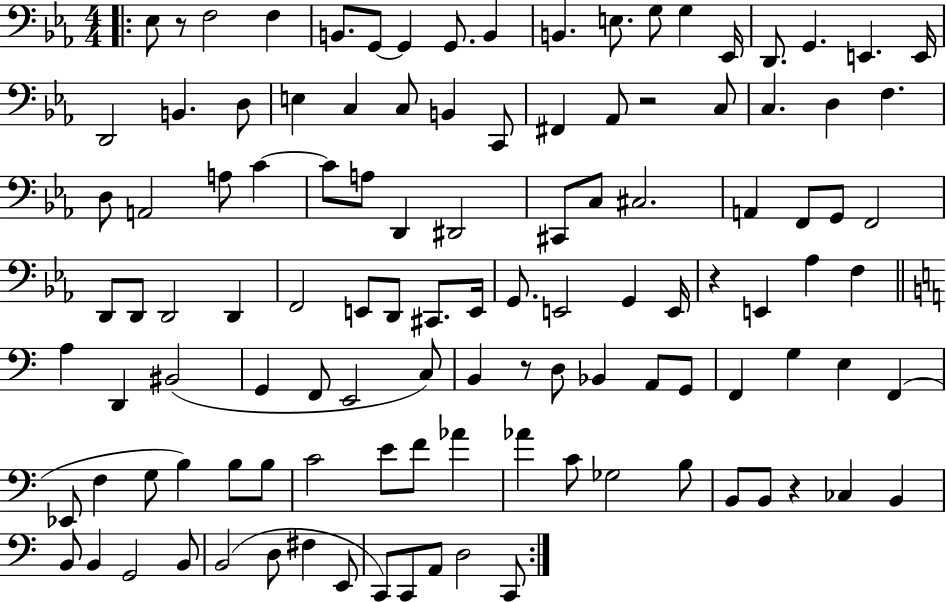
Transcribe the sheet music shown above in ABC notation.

X:1
T:
M:4/4
L:1/8
K:Eb clef=bass
|: E, z F,4 F,2 | =B,,3/2 G,,- G,,2 G,,3/2 =B,,2 | =B,,3 =E,3/2 G, G,2 _E,,/2 | D,,3/2 G,,3 =E,,3 =E,,/2 |
D,,4 =B,,3 D, | =E,2 C,2 C, =B,,2 C,, | ^F,,2 A,, z4 C, | C,3 D,2 F,3 |
D, =A,,4 =A, C2- | C =A, D,,2 ^D,,4 | ^C,, =C, ^C,6 | =A,,2 F,, G,, F,,4 |
D,, D,, D,,4 D,,2 | F,,4 =E,, D,, ^C,,3/2 =E,,/2 | G,,3/2 =E,,4 G,,2 =E,,/2 | z2 =E,,2 A,2 F,2 ||
K:C clef=bass
A,2 D,,2 (^B,,4 | G,,2 F,, E,,4 C,) | B,,2 z D, _B,,2 A,, G,, | F,,2 G,2 E,2 (F,,2 |
_E,, F,2 G, B,2) B, B, | C4 E F _A2 | _A2 C _G,4 B, | B,, B,, z2 _C,2 B,,2 |
B,, B,,2 G,,4 B,, | (B,,4 D, ^F,2 E,, | C,,) C,, A,, D,4 C,, :|